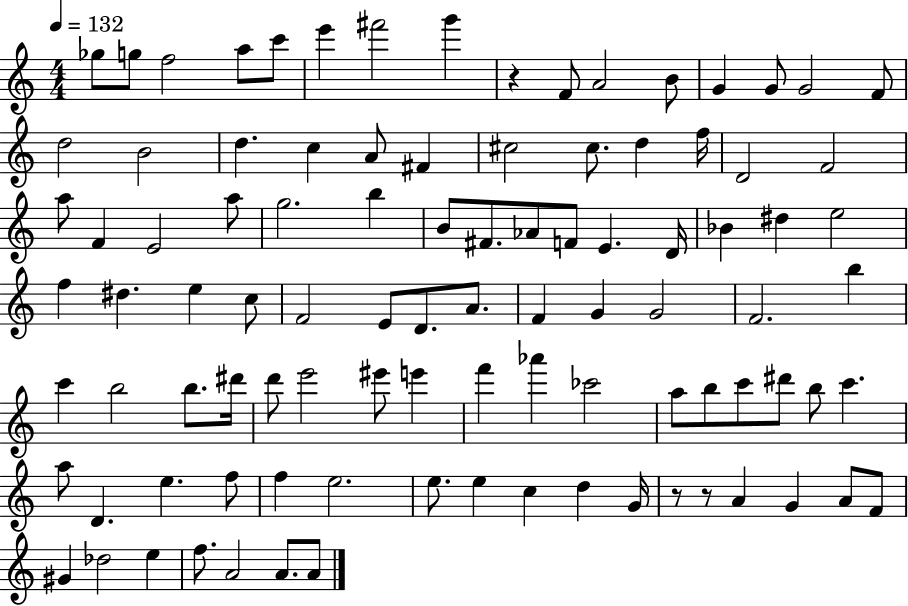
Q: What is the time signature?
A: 4/4